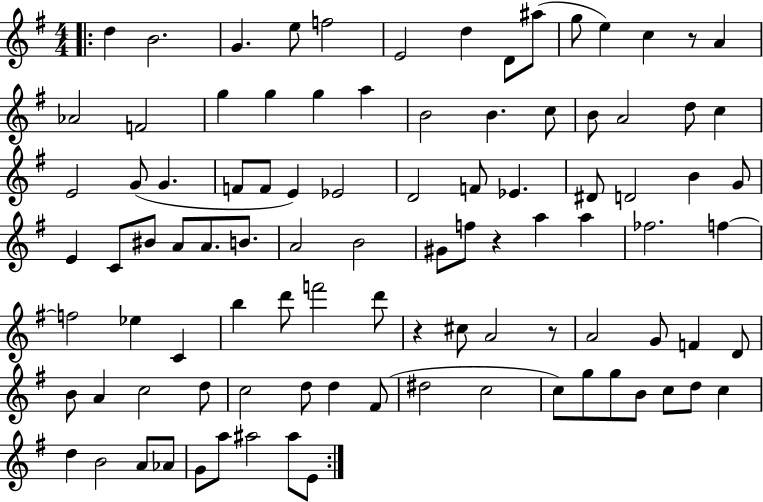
D5/q B4/h. G4/q. E5/e F5/h E4/h D5/q D4/e A#5/e G5/e E5/q C5/q R/e A4/q Ab4/h F4/h G5/q G5/q G5/q A5/q B4/h B4/q. C5/e B4/e A4/h D5/e C5/q E4/h G4/e G4/q. F4/e F4/e E4/q Eb4/h D4/h F4/e Eb4/q. D#4/e D4/h B4/q G4/e E4/q C4/e B#4/e A4/e A4/e. B4/e. A4/h B4/h G#4/e F5/e R/q A5/q A5/q Fb5/h. F5/q F5/h Eb5/q C4/q B5/q D6/e F6/h D6/e R/q C#5/e A4/h R/e A4/h G4/e F4/q D4/e B4/e A4/q C5/h D5/e C5/h D5/e D5/q F#4/e D#5/h C5/h C5/e G5/e G5/e B4/e C5/e D5/e C5/q D5/q B4/h A4/e Ab4/e G4/e A5/e A#5/h A#5/e E4/e